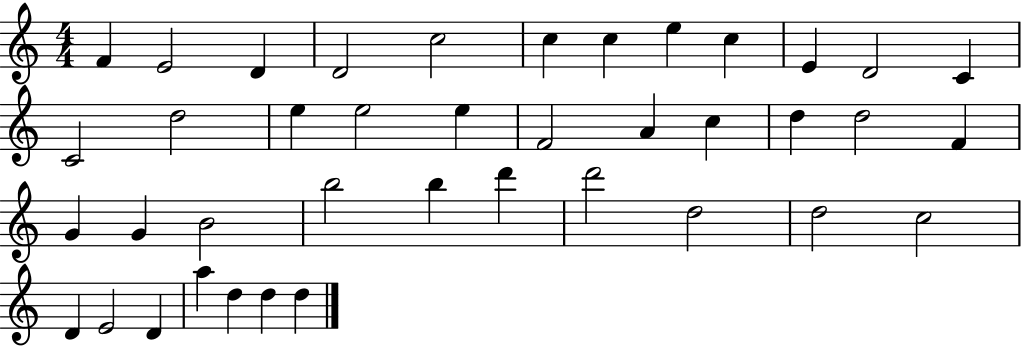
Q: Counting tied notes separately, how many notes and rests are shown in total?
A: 40